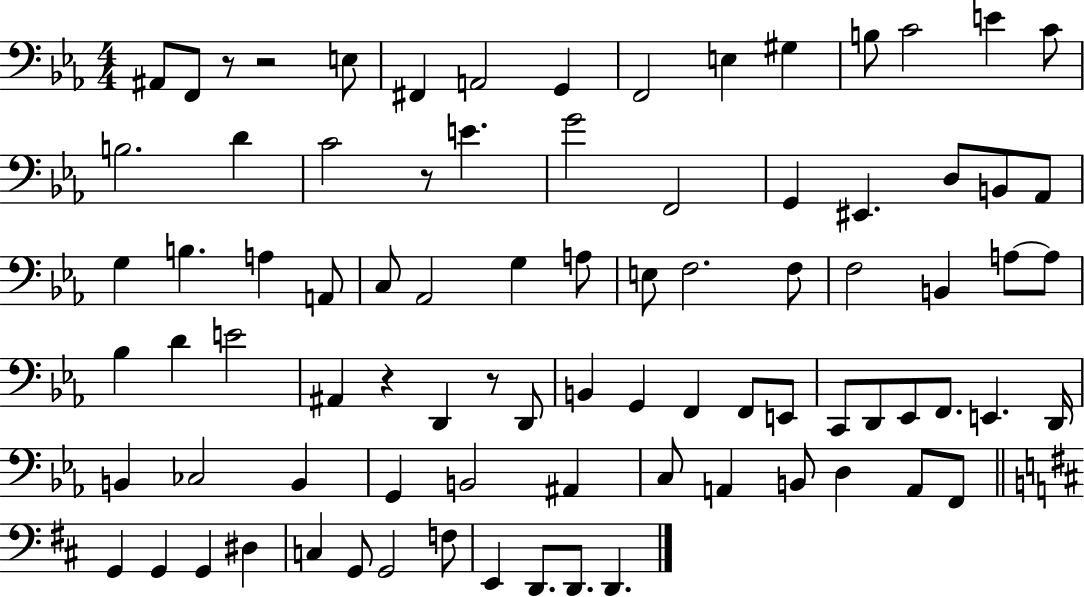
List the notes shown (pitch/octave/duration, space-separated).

A#2/e F2/e R/e R/h E3/e F#2/q A2/h G2/q F2/h E3/q G#3/q B3/e C4/h E4/q C4/e B3/h. D4/q C4/h R/e E4/q. G4/h F2/h G2/q E#2/q. D3/e B2/e Ab2/e G3/q B3/q. A3/q A2/e C3/e Ab2/h G3/q A3/e E3/e F3/h. F3/e F3/h B2/q A3/e A3/e Bb3/q D4/q E4/h A#2/q R/q D2/q R/e D2/e B2/q G2/q F2/q F2/e E2/e C2/e D2/e Eb2/e F2/e. E2/q. D2/s B2/q Cb3/h B2/q G2/q B2/h A#2/q C3/e A2/q B2/e D3/q A2/e F2/e G2/q G2/q G2/q D#3/q C3/q G2/e G2/h F3/e E2/q D2/e. D2/e. D2/q.